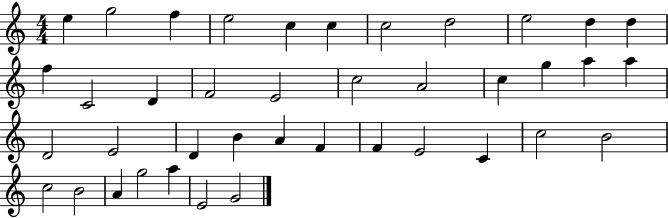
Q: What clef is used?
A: treble